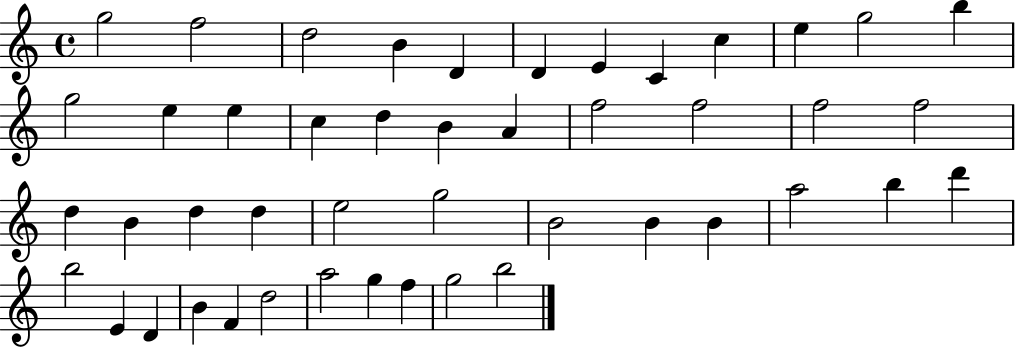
G5/h F5/h D5/h B4/q D4/q D4/q E4/q C4/q C5/q E5/q G5/h B5/q G5/h E5/q E5/q C5/q D5/q B4/q A4/q F5/h F5/h F5/h F5/h D5/q B4/q D5/q D5/q E5/h G5/h B4/h B4/q B4/q A5/h B5/q D6/q B5/h E4/q D4/q B4/q F4/q D5/h A5/h G5/q F5/q G5/h B5/h